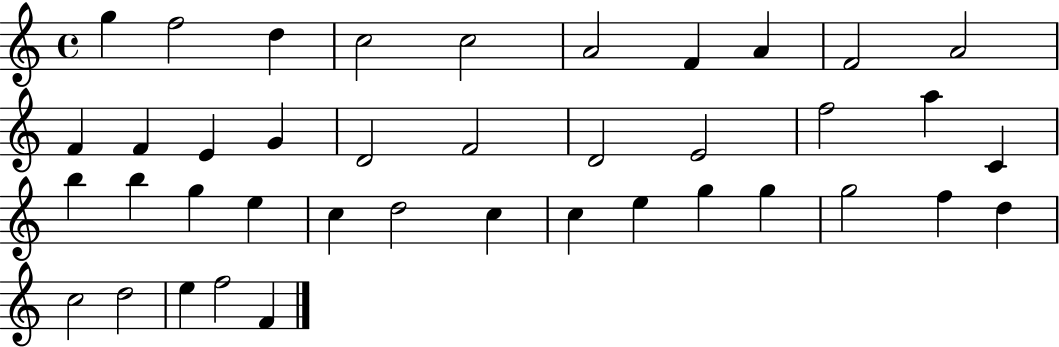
{
  \clef treble
  \time 4/4
  \defaultTimeSignature
  \key c \major
  g''4 f''2 d''4 | c''2 c''2 | a'2 f'4 a'4 | f'2 a'2 | \break f'4 f'4 e'4 g'4 | d'2 f'2 | d'2 e'2 | f''2 a''4 c'4 | \break b''4 b''4 g''4 e''4 | c''4 d''2 c''4 | c''4 e''4 g''4 g''4 | g''2 f''4 d''4 | \break c''2 d''2 | e''4 f''2 f'4 | \bar "|."
}